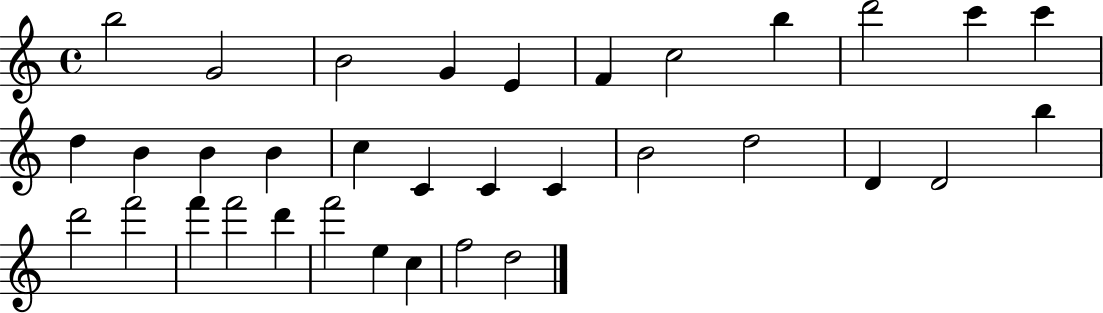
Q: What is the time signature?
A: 4/4